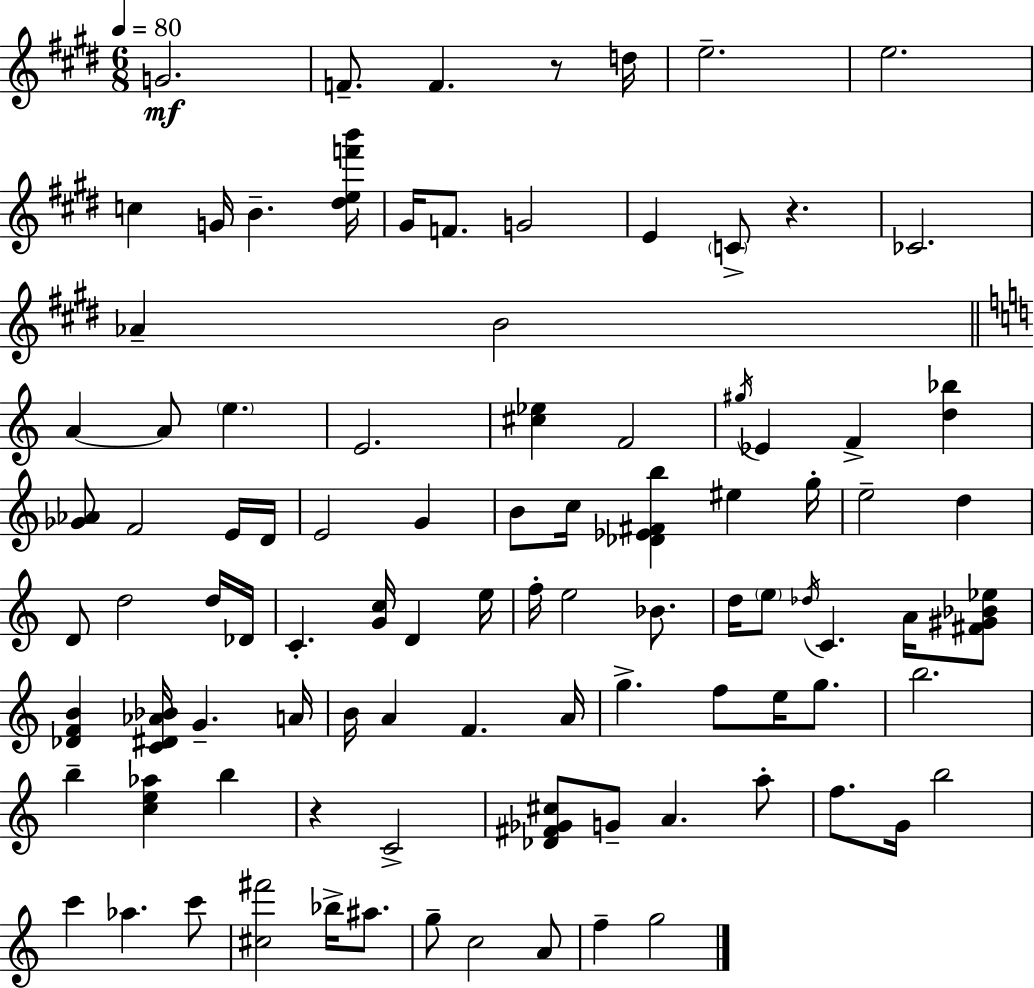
X:1
T:
M:6/8
L:1/8
Q:1/4=80
K:E
!mf!=G6 | !tenuto!=F3/2 =F3 z =d/2 | !tenuto!e6 | e6 |
=c2 =G/2 !tenuto!B3 [de=f'b']/2 | G/2 =F3/2 =G4 | E2 !accent!=C z3 | _C6 |
!tenuto!_A2 B4 ||
K:C
A2- A e3 | E6 | [^c_e]2 F4 | {/^g/2} _E2 !accent!F2 [d_b]2 |
[_G_A] F4 E/2 D/2 | E4 G2 | B c/2 [_D_E^Fb]2 ^e2 .g/2 | !tenuto!e4 d2 |
D d4 d/2 _D/2 | .C3 [Gc]/2 D2 e/2 | .f/2 e4 _B3/2 | d/2 e {/_d/2} C3 A/2 [^F^G_B_e] |
[_DFB]2 [C^D_A_B]/2 !tenuto!G3 =A/2 | B/2 A2 F3 A/2 | !accent!g3 f e/2 g3/2 | b6 |
!tenuto!b2 [ce_a]2 b2 | z2 !accent!C4 | [_D^F_G^c] !tenuto!=G A3 .a | f3/2 G/2 b4 |
c'2 _a3 c' | [^c^f']4 !accent!_b/2 ^a3/2 | !tenuto!g c4 A | !tenuto!f2 g4 |]